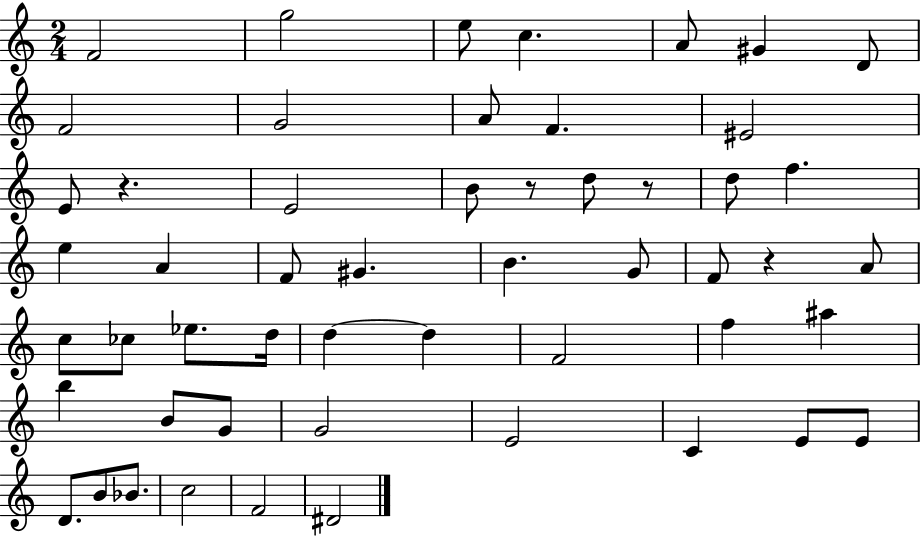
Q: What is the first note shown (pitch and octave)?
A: F4